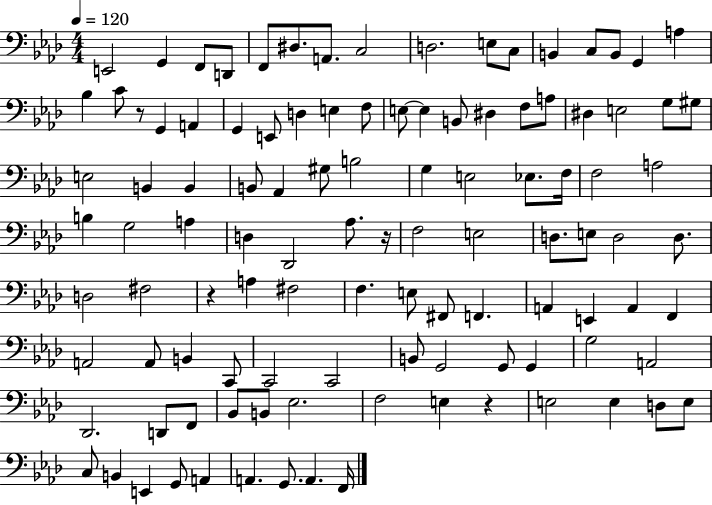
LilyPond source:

{
  \clef bass
  \numericTimeSignature
  \time 4/4
  \key aes \major
  \tempo 4 = 120
  e,2 g,4 f,8 d,8 | f,8 dis8. a,8. c2 | d2. e8 c8 | b,4 c8 b,8 g,4 a4 | \break bes4 c'8 r8 g,4 a,4 | g,4 e,8 d4 e4 f8 | e8~ e4 b,8 dis4 f8 a8 | dis4 e2 g8 gis8 | \break e2 b,4 b,4 | b,8 aes,4 gis8 b2 | g4 e2 ees8. f16 | f2 a2 | \break b4 g2 a4 | d4 des,2 aes8. r16 | f2 e2 | d8. e8 d2 d8. | \break d2 fis2 | r4 a4 fis2 | f4. e8 fis,8 f,4. | a,4 e,4 a,4 f,4 | \break a,2 a,8 b,4 c,8 | c,2 c,2 | b,8 g,2 g,8 g,4 | g2 a,2 | \break des,2. d,8 f,8 | bes,8 b,8 ees2. | f2 e4 r4 | e2 e4 d8 e8 | \break c8 b,4 e,4 g,8 a,4 | a,4. g,8. a,4. f,16 | \bar "|."
}